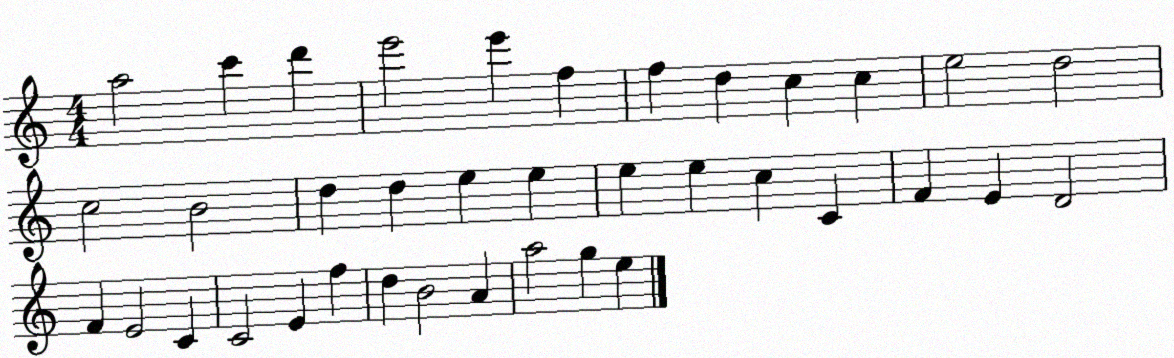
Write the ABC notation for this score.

X:1
T:
M:4/4
L:1/8
K:C
a4 c'2 d'2 | e'4 e'2 f2 | f2 d2 c2 c2 | e4 d4 |
c4 B4 | d2 d2 e2 e2 | e2 e2 c2 C2 | F2 E2 D4 |
F2 E4 C2 | C4 E2 f2 | d2 B4 A2 | a4 g2 e2 |]